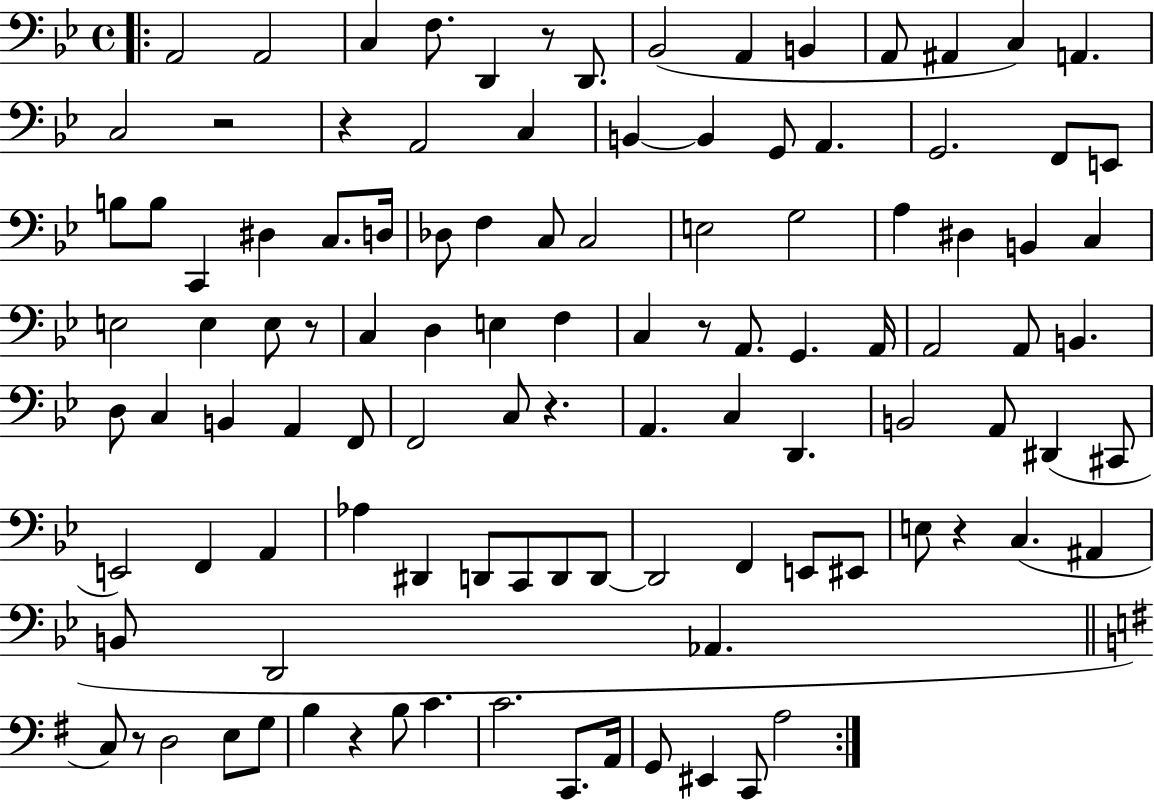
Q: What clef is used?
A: bass